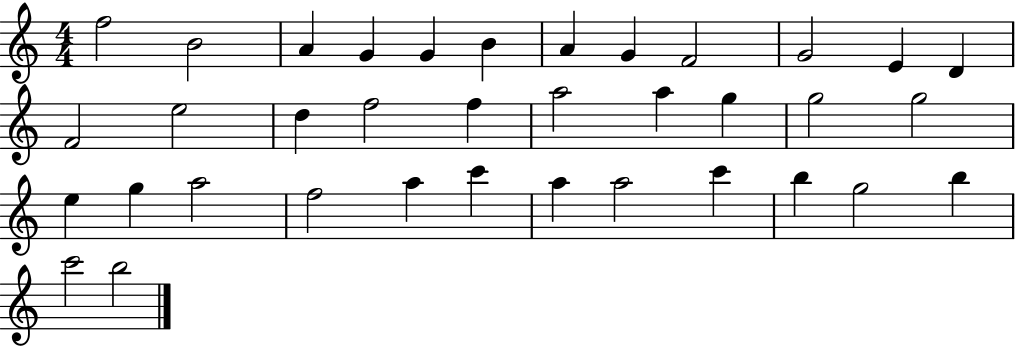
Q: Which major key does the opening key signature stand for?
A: C major